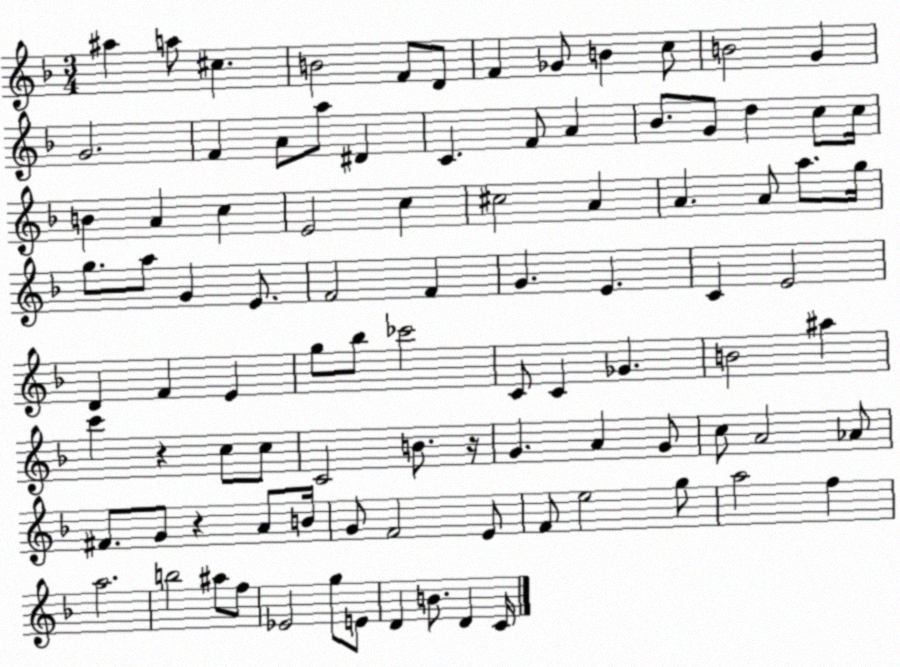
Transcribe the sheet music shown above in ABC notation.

X:1
T:
M:3/4
L:1/8
K:F
^a2 =a ^c3 | =B4 F D | F2 _G =B2 c | =B4 G2 |
G6 | F2 A a ^D2 | C3 F A2 | B3/2 G d2 c c/2 |
=B2 A2 c2 | E4 c2 | ^c4 A2 | A3 A a3/2 g/2 |
g3/2 a G2 E3/2 | F4 F2 | G3 E3 | C2 E4 |
D2 F2 E2 | g b _c'4 | C C2 _G3 | =B4 ^a2 |
c'2 z2 c c | C4 =B3/2 z/2 | G3 A2 G | c A4 _A |
^F3/2 G z2 A =B/2 | G F4 E | F e4 g | a4 f2 |
a6 | =b4 ^a f | _E4 g =E | D2 =B3/2 D2 C/2 |]